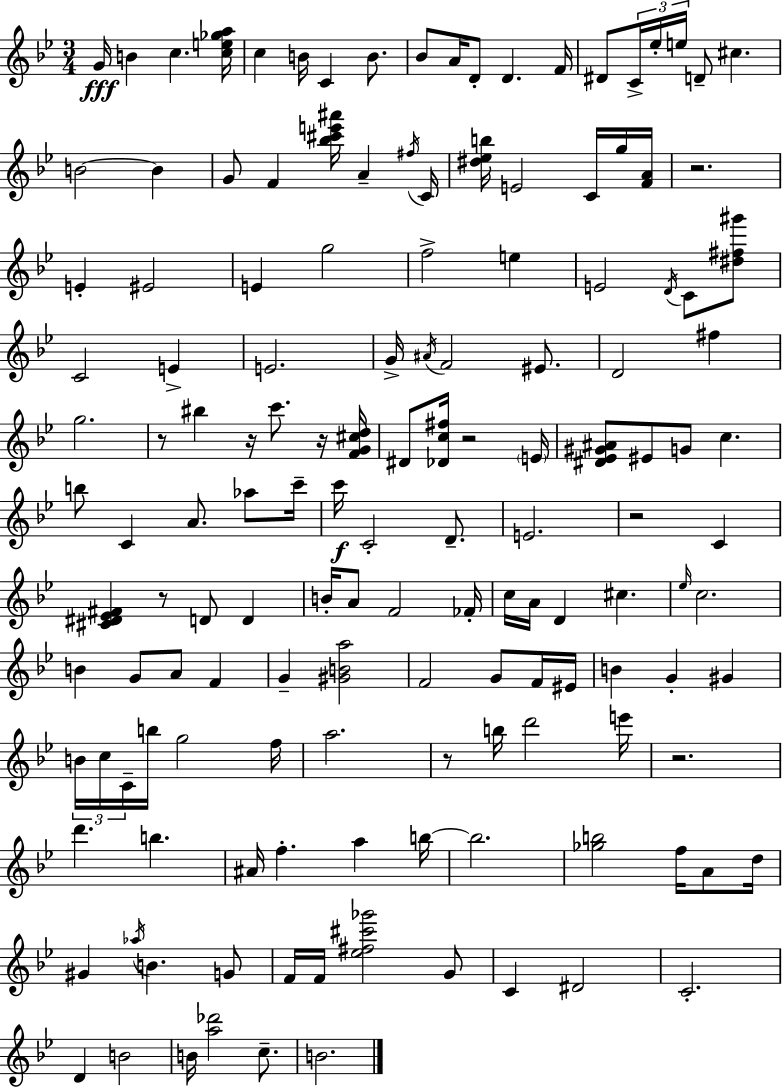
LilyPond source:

{
  \clef treble
  \numericTimeSignature
  \time 3/4
  \key g \minor
  g'16\fff b'4 c''4. <c'' e'' ges'' a''>16 | c''4 b'16 c'4 b'8. | bes'8 a'16 d'8-. d'4. f'16 | dis'8 \tuplet 3/2 { c'16-> ees''16-. e''16 } d'8-- cis''4. | \break b'2~ b'4 | g'8 f'4 <bes'' cis''' e''' ais'''>16 a'4-- \acciaccatura { fis''16 } c'16 | <dis'' ees'' b''>16 e'2 c'16 g''16 <f' a'>16 | r2. | \break e'4-. eis'2 | e'4 g''2 | f''2-> e''4 | e'2 \acciaccatura { d'16 } c'8 <dis'' fis'' gis'''>8 | \break c'2 e'4-> | e'2. | g'16-> \acciaccatura { ais'16 } f'2 eis'8. | d'2 fis''4 | \break g''2. | r8 bis''4 r16 c'''8. r16 <f' g' cis'' d''>16 | dis'8 <des' c'' fis''>16 r2 \parenthesize e'16 | <dis' ees' gis' ais'>8 eis'8 g'8 c''4. | \break b''8 c'4 a'8. aes''8 c'''16-- | c'''16\f c'2-. d'8.-- | e'2. | r2 c'4 | \break <cis' dis' ees' fis'>4 r8 d'8 d'4 | b'16-. a'8 f'2 fes'16-. | c''16 a'16 d'4 cis''4. | \grace { ees''16 } c''2. | \break b'4 g'8 a'8 f'4 | g'4-- <gis' b' a''>2 | f'2 g'8 f'16 eis'16 | b'4 g'4-. gis'4 | \break \tuplet 3/2 { b'16 c''16 c'16-- } b''16 g''2 f''16 | a''2. | r8 b''16 d'''2 e'''16 | r2. | \break d'''4. b''4. | ais'16 f''4.-. a''4 b''16~ | b''2. | <ges'' b''>2 f''16 a'8 d''16 | \break gis'4 \acciaccatura { aes''16 } b'4. g'8 | f'16 f'16 <ees'' fis'' cis''' ges'''>2 g'8 | c'4 dis'2 | c'2.-. | \break d'4 b'2 | b'16 <a'' des'''>2 c''8.-- | b'2. | \bar "|."
}